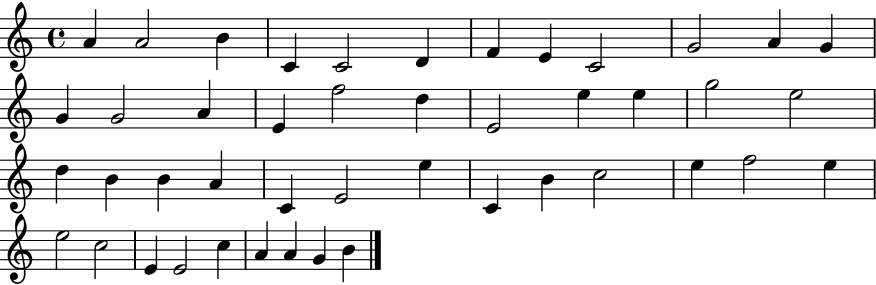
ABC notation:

X:1
T:
M:C
L:1/8
K:C
A2 A4 B2 | C2 C4 D2 | F2 E2 C4 | G4 A2 G2 |
G2 G4 A2 | E2 f4 d2 | E4 e2 e2 | g4 e4 |
d2 B2 B2 A2 | C2 E4 e2 | C2 B2 c4 | e2 f4 e2 |
e4 c4 | E2 E4 c2 | A2 A2 G2 B2 |]